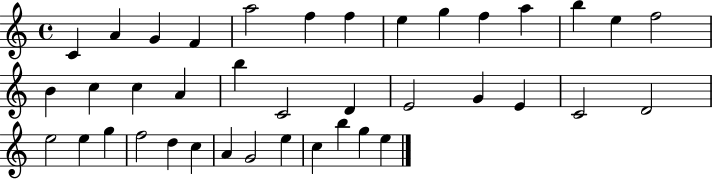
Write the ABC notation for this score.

X:1
T:
M:C
L:1/8
K:C
C2 A2 G2 F2 | a4 f2 f2 | e2 g2 f2 a2 | b2 e2 f4 |
B2 c2 c2 A2 | b2 C4 D2 | E4 G2 E2 | C4 D4 |
e4 e2 g2 | f4 d2 c2 | A2 G4 e2 | c2 b2 g2 e2 |]